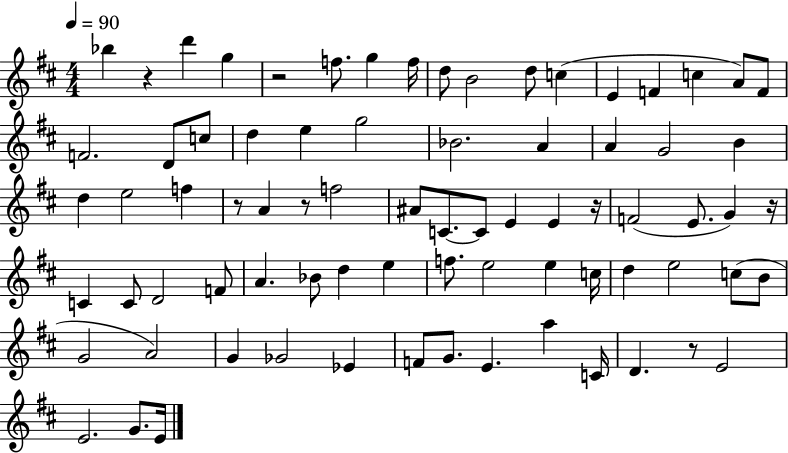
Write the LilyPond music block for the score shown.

{
  \clef treble
  \numericTimeSignature
  \time 4/4
  \key d \major
  \tempo 4 = 90
  bes''4 r4 d'''4 g''4 | r2 f''8. g''4 f''16 | d''8 b'2 d''8 c''4( | e'4 f'4 c''4 a'8) f'8 | \break f'2. d'8 c''8 | d''4 e''4 g''2 | bes'2. a'4 | a'4 g'2 b'4 | \break d''4 e''2 f''4 | r8 a'4 r8 f''2 | ais'8 c'8.~ c'8 e'4 e'4 r16 | f'2( e'8. g'4) r16 | \break c'4 c'8 d'2 f'8 | a'4. bes'8 d''4 e''4 | f''8. e''2 e''4 c''16 | d''4 e''2 c''8( b'8 | \break g'2 a'2) | g'4 ges'2 ees'4 | f'8 g'8. e'4. a''4 c'16 | d'4. r8 e'2 | \break e'2. g'8. e'16 | \bar "|."
}